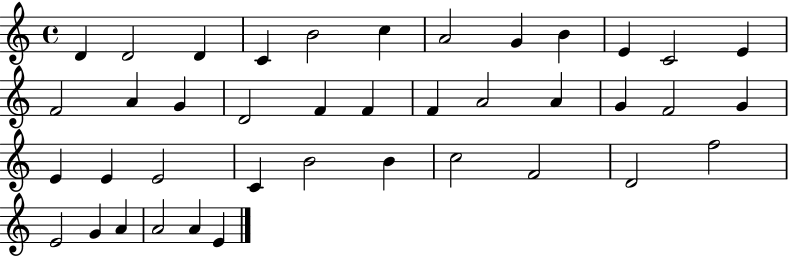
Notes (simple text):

D4/q D4/h D4/q C4/q B4/h C5/q A4/h G4/q B4/q E4/q C4/h E4/q F4/h A4/q G4/q D4/h F4/q F4/q F4/q A4/h A4/q G4/q F4/h G4/q E4/q E4/q E4/h C4/q B4/h B4/q C5/h F4/h D4/h F5/h E4/h G4/q A4/q A4/h A4/q E4/q